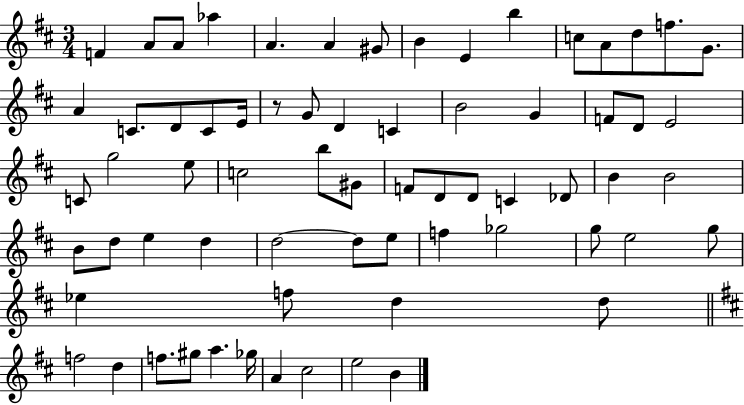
{
  \clef treble
  \numericTimeSignature
  \time 3/4
  \key d \major
  f'4 a'8 a'8 aes''4 | a'4. a'4 gis'8 | b'4 e'4 b''4 | c''8 a'8 d''8 f''8. g'8. | \break a'4 c'8. d'8 c'8 e'16 | r8 g'8 d'4 c'4 | b'2 g'4 | f'8 d'8 e'2 | \break c'8 g''2 e''8 | c''2 b''8 gis'8 | f'8 d'8 d'8 c'4 des'8 | b'4 b'2 | \break b'8 d''8 e''4 d''4 | d''2~ d''8 e''8 | f''4 ges''2 | g''8 e''2 g''8 | \break ees''4 f''8 d''4 d''8 | \bar "||" \break \key d \major f''2 d''4 | f''8. gis''8 a''4. ges''16 | a'4 cis''2 | e''2 b'4 | \break \bar "|."
}